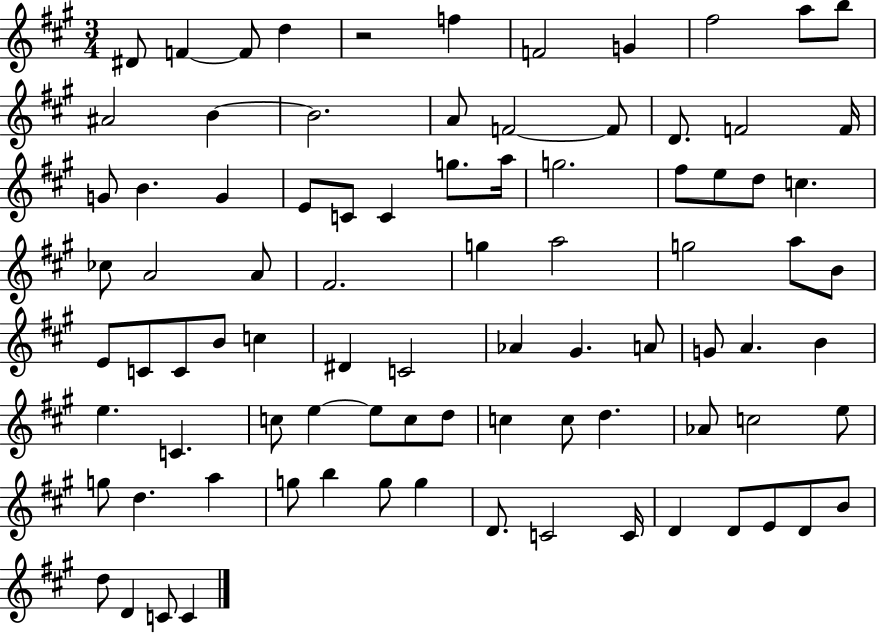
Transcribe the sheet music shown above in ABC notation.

X:1
T:
M:3/4
L:1/8
K:A
^D =F2- =F =d2 | z4 =f2 | =F4 =G2 | f4 a b |
^A4 B2- | B6 | A =F4- =F | D3/2 =F4 =F/2 |
=G B3 =G2 | E =C =C2 =g3/2 a/2 | =g6 | f e d =c3 |
_c A4 A | F6 | =g2 a4 | =g4 a B |
E =C =C B =c2 | ^D2 =C4 | _A2 G3 =A | =G A3 B2 |
e3 =C3 | =c e2- e =c d | =c2 =c d3 | _A =c4 e |
=g d3 a2 | =g b2 =g =g2 | D3/2 =C4 =C/2 | D2 D E D B |
d D2 =C =C2 |]